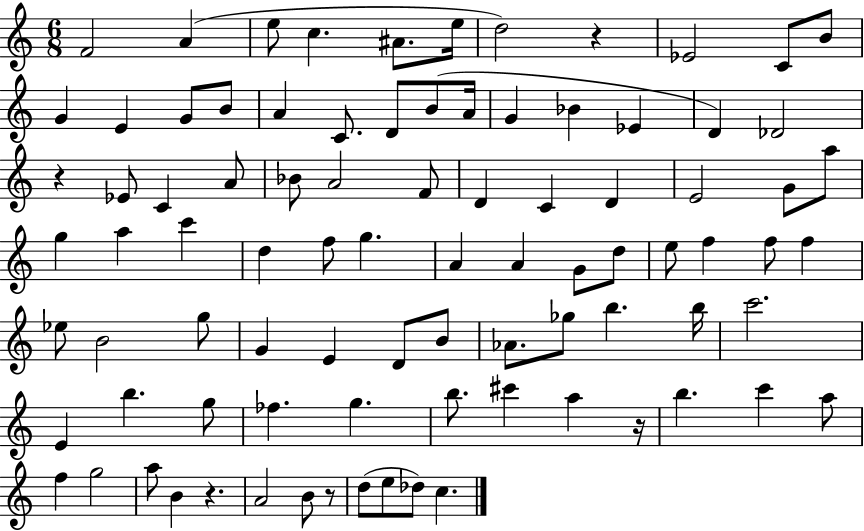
F4/h A4/q E5/e C5/q. A#4/e. E5/s D5/h R/q Eb4/h C4/e B4/e G4/q E4/q G4/e B4/e A4/q C4/e. D4/e B4/e A4/s G4/q Bb4/q Eb4/q D4/q Db4/h R/q Eb4/e C4/q A4/e Bb4/e A4/h F4/e D4/q C4/q D4/q E4/h G4/e A5/e G5/q A5/q C6/q D5/q F5/e G5/q. A4/q A4/q G4/e D5/e E5/e F5/q F5/e F5/q Eb5/e B4/h G5/e G4/q E4/q D4/e B4/e Ab4/e. Gb5/e B5/q. B5/s C6/h. E4/q B5/q. G5/e Fb5/q. G5/q. B5/e. C#6/q A5/q R/s B5/q. C6/q A5/e F5/q G5/h A5/e B4/q R/q. A4/h B4/e R/e D5/e E5/e Db5/e C5/q.